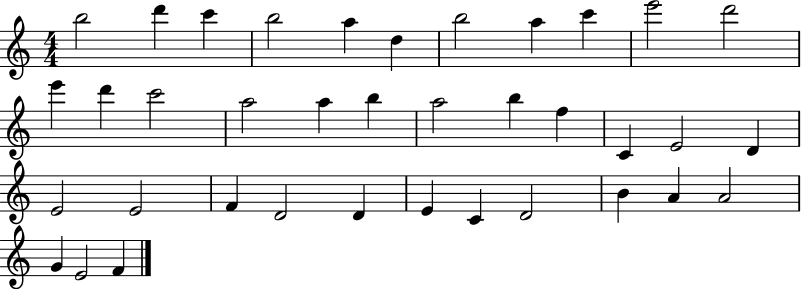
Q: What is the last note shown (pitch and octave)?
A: F4